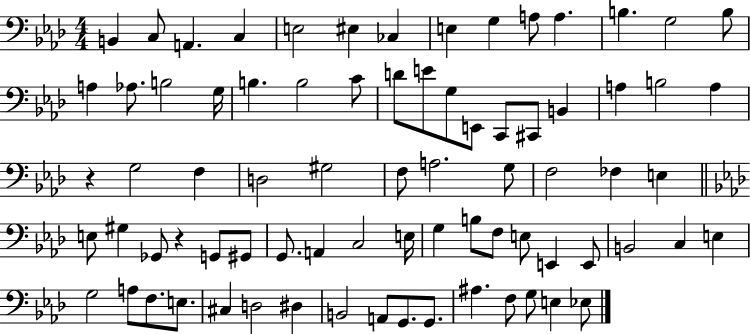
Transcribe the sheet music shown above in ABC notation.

X:1
T:
M:4/4
L:1/8
K:Ab clef=bass
=B,,2 C, =A,,3 C,2 | =E,4 ^E,2 _C,2 | =E,2 G,2 =A, =A,3 | =B,3 G,4 =B, |
=A,2 _A,3/2 =B,4 G,/2 | =B,3 =B,4 C | =D =E G, =E,, C,, ^C,, =B,,2 | =A,2 =B,4 =A,2 |
z2 G,4 F,2 | =D,4 ^G,4 | F, =A,6 G, | F,4 _F,2 =E,2 ||
K:Ab clef=bass
=E, ^G,2 _G,, z2 =G,, ^G,, | G,,3/2 =A,,2 C,4 =E,/2 | G,2 =B, F, =E, =E,,2 =E,, | =B,,4 C,2 =E,2 |
G,4 =A, F,3/2 =E,3/2 | ^C,2 =D,4 ^D,2 | =B,,4 =A,, G,,3/2 G,,3/2 | ^A,3 F, G, =E,2 _E, |]